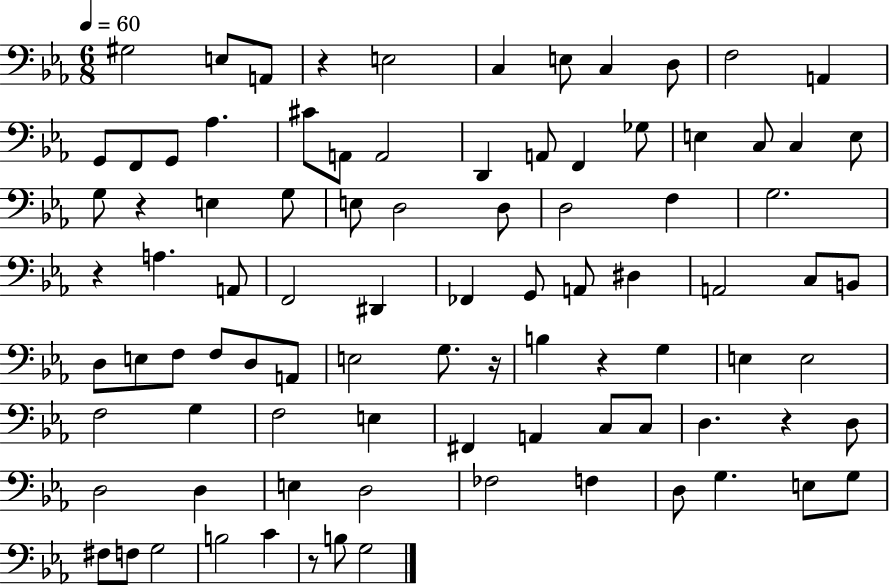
G#3/h E3/e A2/e R/q E3/h C3/q E3/e C3/q D3/e F3/h A2/q G2/e F2/e G2/e Ab3/q. C#4/e A2/e A2/h D2/q A2/e F2/q Gb3/e E3/q C3/e C3/q E3/e G3/e R/q E3/q G3/e E3/e D3/h D3/e D3/h F3/q G3/h. R/q A3/q. A2/e F2/h D#2/q Fb2/q G2/e A2/e D#3/q A2/h C3/e B2/e D3/e E3/e F3/e F3/e D3/e A2/e E3/h G3/e. R/s B3/q R/q G3/q E3/q E3/h F3/h G3/q F3/h E3/q F#2/q A2/q C3/e C3/e D3/q. R/q D3/e D3/h D3/q E3/q D3/h Fb3/h F3/q D3/e G3/q. E3/e G3/e F#3/e F3/e G3/h B3/h C4/q R/e B3/e G3/h